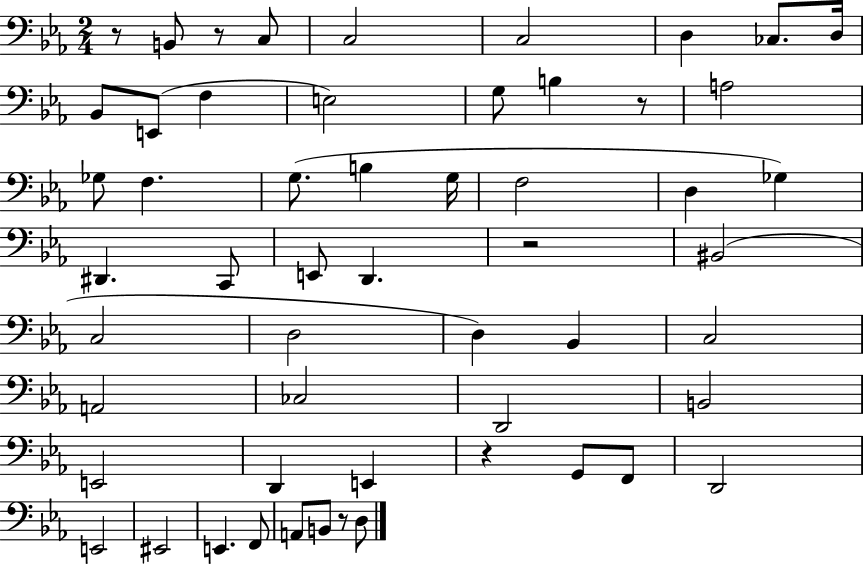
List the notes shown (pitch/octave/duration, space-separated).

R/e B2/e R/e C3/e C3/h C3/h D3/q Cb3/e. D3/s Bb2/e E2/e F3/q E3/h G3/e B3/q R/e A3/h Gb3/e F3/q. G3/e. B3/q G3/s F3/h D3/q Gb3/q D#2/q. C2/e E2/e D2/q. R/h B#2/h C3/h D3/h D3/q Bb2/q C3/h A2/h Cb3/h D2/h B2/h E2/h D2/q E2/q R/q G2/e F2/e D2/h E2/h E#2/h E2/q. F2/e A2/e B2/e R/e D3/e